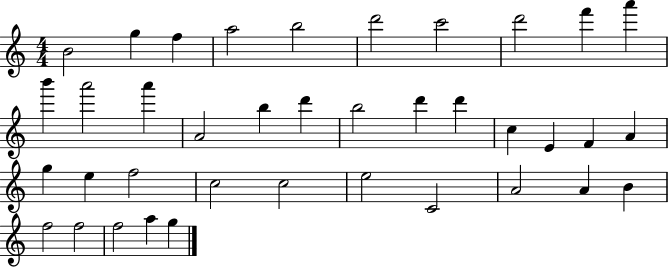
{
  \clef treble
  \numericTimeSignature
  \time 4/4
  \key c \major
  b'2 g''4 f''4 | a''2 b''2 | d'''2 c'''2 | d'''2 f'''4 a'''4 | \break b'''4 a'''2 a'''4 | a'2 b''4 d'''4 | b''2 d'''4 d'''4 | c''4 e'4 f'4 a'4 | \break g''4 e''4 f''2 | c''2 c''2 | e''2 c'2 | a'2 a'4 b'4 | \break f''2 f''2 | f''2 a''4 g''4 | \bar "|."
}